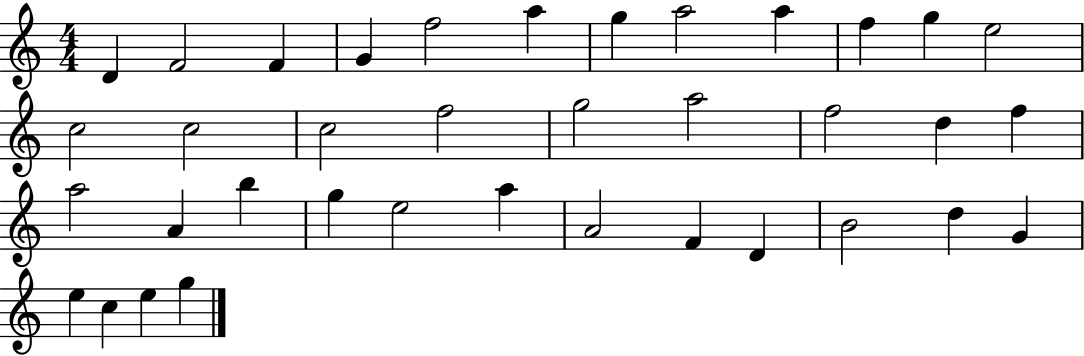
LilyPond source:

{
  \clef treble
  \numericTimeSignature
  \time 4/4
  \key c \major
  d'4 f'2 f'4 | g'4 f''2 a''4 | g''4 a''2 a''4 | f''4 g''4 e''2 | \break c''2 c''2 | c''2 f''2 | g''2 a''2 | f''2 d''4 f''4 | \break a''2 a'4 b''4 | g''4 e''2 a''4 | a'2 f'4 d'4 | b'2 d''4 g'4 | \break e''4 c''4 e''4 g''4 | \bar "|."
}